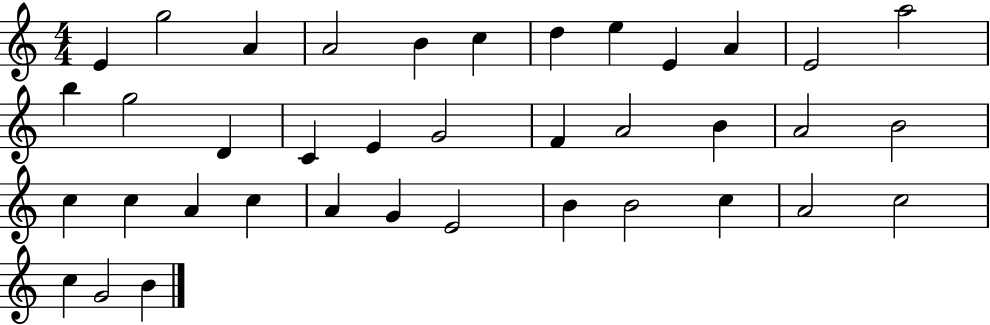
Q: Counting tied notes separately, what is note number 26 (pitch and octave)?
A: A4